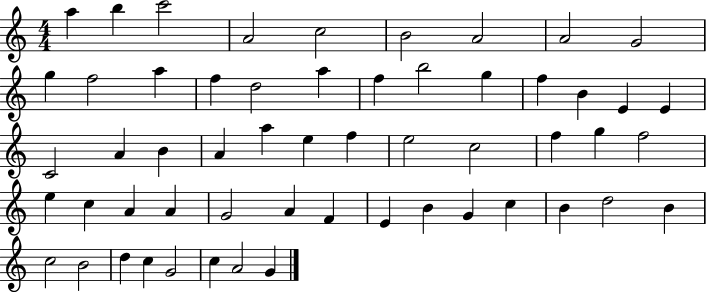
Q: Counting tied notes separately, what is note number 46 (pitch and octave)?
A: B4